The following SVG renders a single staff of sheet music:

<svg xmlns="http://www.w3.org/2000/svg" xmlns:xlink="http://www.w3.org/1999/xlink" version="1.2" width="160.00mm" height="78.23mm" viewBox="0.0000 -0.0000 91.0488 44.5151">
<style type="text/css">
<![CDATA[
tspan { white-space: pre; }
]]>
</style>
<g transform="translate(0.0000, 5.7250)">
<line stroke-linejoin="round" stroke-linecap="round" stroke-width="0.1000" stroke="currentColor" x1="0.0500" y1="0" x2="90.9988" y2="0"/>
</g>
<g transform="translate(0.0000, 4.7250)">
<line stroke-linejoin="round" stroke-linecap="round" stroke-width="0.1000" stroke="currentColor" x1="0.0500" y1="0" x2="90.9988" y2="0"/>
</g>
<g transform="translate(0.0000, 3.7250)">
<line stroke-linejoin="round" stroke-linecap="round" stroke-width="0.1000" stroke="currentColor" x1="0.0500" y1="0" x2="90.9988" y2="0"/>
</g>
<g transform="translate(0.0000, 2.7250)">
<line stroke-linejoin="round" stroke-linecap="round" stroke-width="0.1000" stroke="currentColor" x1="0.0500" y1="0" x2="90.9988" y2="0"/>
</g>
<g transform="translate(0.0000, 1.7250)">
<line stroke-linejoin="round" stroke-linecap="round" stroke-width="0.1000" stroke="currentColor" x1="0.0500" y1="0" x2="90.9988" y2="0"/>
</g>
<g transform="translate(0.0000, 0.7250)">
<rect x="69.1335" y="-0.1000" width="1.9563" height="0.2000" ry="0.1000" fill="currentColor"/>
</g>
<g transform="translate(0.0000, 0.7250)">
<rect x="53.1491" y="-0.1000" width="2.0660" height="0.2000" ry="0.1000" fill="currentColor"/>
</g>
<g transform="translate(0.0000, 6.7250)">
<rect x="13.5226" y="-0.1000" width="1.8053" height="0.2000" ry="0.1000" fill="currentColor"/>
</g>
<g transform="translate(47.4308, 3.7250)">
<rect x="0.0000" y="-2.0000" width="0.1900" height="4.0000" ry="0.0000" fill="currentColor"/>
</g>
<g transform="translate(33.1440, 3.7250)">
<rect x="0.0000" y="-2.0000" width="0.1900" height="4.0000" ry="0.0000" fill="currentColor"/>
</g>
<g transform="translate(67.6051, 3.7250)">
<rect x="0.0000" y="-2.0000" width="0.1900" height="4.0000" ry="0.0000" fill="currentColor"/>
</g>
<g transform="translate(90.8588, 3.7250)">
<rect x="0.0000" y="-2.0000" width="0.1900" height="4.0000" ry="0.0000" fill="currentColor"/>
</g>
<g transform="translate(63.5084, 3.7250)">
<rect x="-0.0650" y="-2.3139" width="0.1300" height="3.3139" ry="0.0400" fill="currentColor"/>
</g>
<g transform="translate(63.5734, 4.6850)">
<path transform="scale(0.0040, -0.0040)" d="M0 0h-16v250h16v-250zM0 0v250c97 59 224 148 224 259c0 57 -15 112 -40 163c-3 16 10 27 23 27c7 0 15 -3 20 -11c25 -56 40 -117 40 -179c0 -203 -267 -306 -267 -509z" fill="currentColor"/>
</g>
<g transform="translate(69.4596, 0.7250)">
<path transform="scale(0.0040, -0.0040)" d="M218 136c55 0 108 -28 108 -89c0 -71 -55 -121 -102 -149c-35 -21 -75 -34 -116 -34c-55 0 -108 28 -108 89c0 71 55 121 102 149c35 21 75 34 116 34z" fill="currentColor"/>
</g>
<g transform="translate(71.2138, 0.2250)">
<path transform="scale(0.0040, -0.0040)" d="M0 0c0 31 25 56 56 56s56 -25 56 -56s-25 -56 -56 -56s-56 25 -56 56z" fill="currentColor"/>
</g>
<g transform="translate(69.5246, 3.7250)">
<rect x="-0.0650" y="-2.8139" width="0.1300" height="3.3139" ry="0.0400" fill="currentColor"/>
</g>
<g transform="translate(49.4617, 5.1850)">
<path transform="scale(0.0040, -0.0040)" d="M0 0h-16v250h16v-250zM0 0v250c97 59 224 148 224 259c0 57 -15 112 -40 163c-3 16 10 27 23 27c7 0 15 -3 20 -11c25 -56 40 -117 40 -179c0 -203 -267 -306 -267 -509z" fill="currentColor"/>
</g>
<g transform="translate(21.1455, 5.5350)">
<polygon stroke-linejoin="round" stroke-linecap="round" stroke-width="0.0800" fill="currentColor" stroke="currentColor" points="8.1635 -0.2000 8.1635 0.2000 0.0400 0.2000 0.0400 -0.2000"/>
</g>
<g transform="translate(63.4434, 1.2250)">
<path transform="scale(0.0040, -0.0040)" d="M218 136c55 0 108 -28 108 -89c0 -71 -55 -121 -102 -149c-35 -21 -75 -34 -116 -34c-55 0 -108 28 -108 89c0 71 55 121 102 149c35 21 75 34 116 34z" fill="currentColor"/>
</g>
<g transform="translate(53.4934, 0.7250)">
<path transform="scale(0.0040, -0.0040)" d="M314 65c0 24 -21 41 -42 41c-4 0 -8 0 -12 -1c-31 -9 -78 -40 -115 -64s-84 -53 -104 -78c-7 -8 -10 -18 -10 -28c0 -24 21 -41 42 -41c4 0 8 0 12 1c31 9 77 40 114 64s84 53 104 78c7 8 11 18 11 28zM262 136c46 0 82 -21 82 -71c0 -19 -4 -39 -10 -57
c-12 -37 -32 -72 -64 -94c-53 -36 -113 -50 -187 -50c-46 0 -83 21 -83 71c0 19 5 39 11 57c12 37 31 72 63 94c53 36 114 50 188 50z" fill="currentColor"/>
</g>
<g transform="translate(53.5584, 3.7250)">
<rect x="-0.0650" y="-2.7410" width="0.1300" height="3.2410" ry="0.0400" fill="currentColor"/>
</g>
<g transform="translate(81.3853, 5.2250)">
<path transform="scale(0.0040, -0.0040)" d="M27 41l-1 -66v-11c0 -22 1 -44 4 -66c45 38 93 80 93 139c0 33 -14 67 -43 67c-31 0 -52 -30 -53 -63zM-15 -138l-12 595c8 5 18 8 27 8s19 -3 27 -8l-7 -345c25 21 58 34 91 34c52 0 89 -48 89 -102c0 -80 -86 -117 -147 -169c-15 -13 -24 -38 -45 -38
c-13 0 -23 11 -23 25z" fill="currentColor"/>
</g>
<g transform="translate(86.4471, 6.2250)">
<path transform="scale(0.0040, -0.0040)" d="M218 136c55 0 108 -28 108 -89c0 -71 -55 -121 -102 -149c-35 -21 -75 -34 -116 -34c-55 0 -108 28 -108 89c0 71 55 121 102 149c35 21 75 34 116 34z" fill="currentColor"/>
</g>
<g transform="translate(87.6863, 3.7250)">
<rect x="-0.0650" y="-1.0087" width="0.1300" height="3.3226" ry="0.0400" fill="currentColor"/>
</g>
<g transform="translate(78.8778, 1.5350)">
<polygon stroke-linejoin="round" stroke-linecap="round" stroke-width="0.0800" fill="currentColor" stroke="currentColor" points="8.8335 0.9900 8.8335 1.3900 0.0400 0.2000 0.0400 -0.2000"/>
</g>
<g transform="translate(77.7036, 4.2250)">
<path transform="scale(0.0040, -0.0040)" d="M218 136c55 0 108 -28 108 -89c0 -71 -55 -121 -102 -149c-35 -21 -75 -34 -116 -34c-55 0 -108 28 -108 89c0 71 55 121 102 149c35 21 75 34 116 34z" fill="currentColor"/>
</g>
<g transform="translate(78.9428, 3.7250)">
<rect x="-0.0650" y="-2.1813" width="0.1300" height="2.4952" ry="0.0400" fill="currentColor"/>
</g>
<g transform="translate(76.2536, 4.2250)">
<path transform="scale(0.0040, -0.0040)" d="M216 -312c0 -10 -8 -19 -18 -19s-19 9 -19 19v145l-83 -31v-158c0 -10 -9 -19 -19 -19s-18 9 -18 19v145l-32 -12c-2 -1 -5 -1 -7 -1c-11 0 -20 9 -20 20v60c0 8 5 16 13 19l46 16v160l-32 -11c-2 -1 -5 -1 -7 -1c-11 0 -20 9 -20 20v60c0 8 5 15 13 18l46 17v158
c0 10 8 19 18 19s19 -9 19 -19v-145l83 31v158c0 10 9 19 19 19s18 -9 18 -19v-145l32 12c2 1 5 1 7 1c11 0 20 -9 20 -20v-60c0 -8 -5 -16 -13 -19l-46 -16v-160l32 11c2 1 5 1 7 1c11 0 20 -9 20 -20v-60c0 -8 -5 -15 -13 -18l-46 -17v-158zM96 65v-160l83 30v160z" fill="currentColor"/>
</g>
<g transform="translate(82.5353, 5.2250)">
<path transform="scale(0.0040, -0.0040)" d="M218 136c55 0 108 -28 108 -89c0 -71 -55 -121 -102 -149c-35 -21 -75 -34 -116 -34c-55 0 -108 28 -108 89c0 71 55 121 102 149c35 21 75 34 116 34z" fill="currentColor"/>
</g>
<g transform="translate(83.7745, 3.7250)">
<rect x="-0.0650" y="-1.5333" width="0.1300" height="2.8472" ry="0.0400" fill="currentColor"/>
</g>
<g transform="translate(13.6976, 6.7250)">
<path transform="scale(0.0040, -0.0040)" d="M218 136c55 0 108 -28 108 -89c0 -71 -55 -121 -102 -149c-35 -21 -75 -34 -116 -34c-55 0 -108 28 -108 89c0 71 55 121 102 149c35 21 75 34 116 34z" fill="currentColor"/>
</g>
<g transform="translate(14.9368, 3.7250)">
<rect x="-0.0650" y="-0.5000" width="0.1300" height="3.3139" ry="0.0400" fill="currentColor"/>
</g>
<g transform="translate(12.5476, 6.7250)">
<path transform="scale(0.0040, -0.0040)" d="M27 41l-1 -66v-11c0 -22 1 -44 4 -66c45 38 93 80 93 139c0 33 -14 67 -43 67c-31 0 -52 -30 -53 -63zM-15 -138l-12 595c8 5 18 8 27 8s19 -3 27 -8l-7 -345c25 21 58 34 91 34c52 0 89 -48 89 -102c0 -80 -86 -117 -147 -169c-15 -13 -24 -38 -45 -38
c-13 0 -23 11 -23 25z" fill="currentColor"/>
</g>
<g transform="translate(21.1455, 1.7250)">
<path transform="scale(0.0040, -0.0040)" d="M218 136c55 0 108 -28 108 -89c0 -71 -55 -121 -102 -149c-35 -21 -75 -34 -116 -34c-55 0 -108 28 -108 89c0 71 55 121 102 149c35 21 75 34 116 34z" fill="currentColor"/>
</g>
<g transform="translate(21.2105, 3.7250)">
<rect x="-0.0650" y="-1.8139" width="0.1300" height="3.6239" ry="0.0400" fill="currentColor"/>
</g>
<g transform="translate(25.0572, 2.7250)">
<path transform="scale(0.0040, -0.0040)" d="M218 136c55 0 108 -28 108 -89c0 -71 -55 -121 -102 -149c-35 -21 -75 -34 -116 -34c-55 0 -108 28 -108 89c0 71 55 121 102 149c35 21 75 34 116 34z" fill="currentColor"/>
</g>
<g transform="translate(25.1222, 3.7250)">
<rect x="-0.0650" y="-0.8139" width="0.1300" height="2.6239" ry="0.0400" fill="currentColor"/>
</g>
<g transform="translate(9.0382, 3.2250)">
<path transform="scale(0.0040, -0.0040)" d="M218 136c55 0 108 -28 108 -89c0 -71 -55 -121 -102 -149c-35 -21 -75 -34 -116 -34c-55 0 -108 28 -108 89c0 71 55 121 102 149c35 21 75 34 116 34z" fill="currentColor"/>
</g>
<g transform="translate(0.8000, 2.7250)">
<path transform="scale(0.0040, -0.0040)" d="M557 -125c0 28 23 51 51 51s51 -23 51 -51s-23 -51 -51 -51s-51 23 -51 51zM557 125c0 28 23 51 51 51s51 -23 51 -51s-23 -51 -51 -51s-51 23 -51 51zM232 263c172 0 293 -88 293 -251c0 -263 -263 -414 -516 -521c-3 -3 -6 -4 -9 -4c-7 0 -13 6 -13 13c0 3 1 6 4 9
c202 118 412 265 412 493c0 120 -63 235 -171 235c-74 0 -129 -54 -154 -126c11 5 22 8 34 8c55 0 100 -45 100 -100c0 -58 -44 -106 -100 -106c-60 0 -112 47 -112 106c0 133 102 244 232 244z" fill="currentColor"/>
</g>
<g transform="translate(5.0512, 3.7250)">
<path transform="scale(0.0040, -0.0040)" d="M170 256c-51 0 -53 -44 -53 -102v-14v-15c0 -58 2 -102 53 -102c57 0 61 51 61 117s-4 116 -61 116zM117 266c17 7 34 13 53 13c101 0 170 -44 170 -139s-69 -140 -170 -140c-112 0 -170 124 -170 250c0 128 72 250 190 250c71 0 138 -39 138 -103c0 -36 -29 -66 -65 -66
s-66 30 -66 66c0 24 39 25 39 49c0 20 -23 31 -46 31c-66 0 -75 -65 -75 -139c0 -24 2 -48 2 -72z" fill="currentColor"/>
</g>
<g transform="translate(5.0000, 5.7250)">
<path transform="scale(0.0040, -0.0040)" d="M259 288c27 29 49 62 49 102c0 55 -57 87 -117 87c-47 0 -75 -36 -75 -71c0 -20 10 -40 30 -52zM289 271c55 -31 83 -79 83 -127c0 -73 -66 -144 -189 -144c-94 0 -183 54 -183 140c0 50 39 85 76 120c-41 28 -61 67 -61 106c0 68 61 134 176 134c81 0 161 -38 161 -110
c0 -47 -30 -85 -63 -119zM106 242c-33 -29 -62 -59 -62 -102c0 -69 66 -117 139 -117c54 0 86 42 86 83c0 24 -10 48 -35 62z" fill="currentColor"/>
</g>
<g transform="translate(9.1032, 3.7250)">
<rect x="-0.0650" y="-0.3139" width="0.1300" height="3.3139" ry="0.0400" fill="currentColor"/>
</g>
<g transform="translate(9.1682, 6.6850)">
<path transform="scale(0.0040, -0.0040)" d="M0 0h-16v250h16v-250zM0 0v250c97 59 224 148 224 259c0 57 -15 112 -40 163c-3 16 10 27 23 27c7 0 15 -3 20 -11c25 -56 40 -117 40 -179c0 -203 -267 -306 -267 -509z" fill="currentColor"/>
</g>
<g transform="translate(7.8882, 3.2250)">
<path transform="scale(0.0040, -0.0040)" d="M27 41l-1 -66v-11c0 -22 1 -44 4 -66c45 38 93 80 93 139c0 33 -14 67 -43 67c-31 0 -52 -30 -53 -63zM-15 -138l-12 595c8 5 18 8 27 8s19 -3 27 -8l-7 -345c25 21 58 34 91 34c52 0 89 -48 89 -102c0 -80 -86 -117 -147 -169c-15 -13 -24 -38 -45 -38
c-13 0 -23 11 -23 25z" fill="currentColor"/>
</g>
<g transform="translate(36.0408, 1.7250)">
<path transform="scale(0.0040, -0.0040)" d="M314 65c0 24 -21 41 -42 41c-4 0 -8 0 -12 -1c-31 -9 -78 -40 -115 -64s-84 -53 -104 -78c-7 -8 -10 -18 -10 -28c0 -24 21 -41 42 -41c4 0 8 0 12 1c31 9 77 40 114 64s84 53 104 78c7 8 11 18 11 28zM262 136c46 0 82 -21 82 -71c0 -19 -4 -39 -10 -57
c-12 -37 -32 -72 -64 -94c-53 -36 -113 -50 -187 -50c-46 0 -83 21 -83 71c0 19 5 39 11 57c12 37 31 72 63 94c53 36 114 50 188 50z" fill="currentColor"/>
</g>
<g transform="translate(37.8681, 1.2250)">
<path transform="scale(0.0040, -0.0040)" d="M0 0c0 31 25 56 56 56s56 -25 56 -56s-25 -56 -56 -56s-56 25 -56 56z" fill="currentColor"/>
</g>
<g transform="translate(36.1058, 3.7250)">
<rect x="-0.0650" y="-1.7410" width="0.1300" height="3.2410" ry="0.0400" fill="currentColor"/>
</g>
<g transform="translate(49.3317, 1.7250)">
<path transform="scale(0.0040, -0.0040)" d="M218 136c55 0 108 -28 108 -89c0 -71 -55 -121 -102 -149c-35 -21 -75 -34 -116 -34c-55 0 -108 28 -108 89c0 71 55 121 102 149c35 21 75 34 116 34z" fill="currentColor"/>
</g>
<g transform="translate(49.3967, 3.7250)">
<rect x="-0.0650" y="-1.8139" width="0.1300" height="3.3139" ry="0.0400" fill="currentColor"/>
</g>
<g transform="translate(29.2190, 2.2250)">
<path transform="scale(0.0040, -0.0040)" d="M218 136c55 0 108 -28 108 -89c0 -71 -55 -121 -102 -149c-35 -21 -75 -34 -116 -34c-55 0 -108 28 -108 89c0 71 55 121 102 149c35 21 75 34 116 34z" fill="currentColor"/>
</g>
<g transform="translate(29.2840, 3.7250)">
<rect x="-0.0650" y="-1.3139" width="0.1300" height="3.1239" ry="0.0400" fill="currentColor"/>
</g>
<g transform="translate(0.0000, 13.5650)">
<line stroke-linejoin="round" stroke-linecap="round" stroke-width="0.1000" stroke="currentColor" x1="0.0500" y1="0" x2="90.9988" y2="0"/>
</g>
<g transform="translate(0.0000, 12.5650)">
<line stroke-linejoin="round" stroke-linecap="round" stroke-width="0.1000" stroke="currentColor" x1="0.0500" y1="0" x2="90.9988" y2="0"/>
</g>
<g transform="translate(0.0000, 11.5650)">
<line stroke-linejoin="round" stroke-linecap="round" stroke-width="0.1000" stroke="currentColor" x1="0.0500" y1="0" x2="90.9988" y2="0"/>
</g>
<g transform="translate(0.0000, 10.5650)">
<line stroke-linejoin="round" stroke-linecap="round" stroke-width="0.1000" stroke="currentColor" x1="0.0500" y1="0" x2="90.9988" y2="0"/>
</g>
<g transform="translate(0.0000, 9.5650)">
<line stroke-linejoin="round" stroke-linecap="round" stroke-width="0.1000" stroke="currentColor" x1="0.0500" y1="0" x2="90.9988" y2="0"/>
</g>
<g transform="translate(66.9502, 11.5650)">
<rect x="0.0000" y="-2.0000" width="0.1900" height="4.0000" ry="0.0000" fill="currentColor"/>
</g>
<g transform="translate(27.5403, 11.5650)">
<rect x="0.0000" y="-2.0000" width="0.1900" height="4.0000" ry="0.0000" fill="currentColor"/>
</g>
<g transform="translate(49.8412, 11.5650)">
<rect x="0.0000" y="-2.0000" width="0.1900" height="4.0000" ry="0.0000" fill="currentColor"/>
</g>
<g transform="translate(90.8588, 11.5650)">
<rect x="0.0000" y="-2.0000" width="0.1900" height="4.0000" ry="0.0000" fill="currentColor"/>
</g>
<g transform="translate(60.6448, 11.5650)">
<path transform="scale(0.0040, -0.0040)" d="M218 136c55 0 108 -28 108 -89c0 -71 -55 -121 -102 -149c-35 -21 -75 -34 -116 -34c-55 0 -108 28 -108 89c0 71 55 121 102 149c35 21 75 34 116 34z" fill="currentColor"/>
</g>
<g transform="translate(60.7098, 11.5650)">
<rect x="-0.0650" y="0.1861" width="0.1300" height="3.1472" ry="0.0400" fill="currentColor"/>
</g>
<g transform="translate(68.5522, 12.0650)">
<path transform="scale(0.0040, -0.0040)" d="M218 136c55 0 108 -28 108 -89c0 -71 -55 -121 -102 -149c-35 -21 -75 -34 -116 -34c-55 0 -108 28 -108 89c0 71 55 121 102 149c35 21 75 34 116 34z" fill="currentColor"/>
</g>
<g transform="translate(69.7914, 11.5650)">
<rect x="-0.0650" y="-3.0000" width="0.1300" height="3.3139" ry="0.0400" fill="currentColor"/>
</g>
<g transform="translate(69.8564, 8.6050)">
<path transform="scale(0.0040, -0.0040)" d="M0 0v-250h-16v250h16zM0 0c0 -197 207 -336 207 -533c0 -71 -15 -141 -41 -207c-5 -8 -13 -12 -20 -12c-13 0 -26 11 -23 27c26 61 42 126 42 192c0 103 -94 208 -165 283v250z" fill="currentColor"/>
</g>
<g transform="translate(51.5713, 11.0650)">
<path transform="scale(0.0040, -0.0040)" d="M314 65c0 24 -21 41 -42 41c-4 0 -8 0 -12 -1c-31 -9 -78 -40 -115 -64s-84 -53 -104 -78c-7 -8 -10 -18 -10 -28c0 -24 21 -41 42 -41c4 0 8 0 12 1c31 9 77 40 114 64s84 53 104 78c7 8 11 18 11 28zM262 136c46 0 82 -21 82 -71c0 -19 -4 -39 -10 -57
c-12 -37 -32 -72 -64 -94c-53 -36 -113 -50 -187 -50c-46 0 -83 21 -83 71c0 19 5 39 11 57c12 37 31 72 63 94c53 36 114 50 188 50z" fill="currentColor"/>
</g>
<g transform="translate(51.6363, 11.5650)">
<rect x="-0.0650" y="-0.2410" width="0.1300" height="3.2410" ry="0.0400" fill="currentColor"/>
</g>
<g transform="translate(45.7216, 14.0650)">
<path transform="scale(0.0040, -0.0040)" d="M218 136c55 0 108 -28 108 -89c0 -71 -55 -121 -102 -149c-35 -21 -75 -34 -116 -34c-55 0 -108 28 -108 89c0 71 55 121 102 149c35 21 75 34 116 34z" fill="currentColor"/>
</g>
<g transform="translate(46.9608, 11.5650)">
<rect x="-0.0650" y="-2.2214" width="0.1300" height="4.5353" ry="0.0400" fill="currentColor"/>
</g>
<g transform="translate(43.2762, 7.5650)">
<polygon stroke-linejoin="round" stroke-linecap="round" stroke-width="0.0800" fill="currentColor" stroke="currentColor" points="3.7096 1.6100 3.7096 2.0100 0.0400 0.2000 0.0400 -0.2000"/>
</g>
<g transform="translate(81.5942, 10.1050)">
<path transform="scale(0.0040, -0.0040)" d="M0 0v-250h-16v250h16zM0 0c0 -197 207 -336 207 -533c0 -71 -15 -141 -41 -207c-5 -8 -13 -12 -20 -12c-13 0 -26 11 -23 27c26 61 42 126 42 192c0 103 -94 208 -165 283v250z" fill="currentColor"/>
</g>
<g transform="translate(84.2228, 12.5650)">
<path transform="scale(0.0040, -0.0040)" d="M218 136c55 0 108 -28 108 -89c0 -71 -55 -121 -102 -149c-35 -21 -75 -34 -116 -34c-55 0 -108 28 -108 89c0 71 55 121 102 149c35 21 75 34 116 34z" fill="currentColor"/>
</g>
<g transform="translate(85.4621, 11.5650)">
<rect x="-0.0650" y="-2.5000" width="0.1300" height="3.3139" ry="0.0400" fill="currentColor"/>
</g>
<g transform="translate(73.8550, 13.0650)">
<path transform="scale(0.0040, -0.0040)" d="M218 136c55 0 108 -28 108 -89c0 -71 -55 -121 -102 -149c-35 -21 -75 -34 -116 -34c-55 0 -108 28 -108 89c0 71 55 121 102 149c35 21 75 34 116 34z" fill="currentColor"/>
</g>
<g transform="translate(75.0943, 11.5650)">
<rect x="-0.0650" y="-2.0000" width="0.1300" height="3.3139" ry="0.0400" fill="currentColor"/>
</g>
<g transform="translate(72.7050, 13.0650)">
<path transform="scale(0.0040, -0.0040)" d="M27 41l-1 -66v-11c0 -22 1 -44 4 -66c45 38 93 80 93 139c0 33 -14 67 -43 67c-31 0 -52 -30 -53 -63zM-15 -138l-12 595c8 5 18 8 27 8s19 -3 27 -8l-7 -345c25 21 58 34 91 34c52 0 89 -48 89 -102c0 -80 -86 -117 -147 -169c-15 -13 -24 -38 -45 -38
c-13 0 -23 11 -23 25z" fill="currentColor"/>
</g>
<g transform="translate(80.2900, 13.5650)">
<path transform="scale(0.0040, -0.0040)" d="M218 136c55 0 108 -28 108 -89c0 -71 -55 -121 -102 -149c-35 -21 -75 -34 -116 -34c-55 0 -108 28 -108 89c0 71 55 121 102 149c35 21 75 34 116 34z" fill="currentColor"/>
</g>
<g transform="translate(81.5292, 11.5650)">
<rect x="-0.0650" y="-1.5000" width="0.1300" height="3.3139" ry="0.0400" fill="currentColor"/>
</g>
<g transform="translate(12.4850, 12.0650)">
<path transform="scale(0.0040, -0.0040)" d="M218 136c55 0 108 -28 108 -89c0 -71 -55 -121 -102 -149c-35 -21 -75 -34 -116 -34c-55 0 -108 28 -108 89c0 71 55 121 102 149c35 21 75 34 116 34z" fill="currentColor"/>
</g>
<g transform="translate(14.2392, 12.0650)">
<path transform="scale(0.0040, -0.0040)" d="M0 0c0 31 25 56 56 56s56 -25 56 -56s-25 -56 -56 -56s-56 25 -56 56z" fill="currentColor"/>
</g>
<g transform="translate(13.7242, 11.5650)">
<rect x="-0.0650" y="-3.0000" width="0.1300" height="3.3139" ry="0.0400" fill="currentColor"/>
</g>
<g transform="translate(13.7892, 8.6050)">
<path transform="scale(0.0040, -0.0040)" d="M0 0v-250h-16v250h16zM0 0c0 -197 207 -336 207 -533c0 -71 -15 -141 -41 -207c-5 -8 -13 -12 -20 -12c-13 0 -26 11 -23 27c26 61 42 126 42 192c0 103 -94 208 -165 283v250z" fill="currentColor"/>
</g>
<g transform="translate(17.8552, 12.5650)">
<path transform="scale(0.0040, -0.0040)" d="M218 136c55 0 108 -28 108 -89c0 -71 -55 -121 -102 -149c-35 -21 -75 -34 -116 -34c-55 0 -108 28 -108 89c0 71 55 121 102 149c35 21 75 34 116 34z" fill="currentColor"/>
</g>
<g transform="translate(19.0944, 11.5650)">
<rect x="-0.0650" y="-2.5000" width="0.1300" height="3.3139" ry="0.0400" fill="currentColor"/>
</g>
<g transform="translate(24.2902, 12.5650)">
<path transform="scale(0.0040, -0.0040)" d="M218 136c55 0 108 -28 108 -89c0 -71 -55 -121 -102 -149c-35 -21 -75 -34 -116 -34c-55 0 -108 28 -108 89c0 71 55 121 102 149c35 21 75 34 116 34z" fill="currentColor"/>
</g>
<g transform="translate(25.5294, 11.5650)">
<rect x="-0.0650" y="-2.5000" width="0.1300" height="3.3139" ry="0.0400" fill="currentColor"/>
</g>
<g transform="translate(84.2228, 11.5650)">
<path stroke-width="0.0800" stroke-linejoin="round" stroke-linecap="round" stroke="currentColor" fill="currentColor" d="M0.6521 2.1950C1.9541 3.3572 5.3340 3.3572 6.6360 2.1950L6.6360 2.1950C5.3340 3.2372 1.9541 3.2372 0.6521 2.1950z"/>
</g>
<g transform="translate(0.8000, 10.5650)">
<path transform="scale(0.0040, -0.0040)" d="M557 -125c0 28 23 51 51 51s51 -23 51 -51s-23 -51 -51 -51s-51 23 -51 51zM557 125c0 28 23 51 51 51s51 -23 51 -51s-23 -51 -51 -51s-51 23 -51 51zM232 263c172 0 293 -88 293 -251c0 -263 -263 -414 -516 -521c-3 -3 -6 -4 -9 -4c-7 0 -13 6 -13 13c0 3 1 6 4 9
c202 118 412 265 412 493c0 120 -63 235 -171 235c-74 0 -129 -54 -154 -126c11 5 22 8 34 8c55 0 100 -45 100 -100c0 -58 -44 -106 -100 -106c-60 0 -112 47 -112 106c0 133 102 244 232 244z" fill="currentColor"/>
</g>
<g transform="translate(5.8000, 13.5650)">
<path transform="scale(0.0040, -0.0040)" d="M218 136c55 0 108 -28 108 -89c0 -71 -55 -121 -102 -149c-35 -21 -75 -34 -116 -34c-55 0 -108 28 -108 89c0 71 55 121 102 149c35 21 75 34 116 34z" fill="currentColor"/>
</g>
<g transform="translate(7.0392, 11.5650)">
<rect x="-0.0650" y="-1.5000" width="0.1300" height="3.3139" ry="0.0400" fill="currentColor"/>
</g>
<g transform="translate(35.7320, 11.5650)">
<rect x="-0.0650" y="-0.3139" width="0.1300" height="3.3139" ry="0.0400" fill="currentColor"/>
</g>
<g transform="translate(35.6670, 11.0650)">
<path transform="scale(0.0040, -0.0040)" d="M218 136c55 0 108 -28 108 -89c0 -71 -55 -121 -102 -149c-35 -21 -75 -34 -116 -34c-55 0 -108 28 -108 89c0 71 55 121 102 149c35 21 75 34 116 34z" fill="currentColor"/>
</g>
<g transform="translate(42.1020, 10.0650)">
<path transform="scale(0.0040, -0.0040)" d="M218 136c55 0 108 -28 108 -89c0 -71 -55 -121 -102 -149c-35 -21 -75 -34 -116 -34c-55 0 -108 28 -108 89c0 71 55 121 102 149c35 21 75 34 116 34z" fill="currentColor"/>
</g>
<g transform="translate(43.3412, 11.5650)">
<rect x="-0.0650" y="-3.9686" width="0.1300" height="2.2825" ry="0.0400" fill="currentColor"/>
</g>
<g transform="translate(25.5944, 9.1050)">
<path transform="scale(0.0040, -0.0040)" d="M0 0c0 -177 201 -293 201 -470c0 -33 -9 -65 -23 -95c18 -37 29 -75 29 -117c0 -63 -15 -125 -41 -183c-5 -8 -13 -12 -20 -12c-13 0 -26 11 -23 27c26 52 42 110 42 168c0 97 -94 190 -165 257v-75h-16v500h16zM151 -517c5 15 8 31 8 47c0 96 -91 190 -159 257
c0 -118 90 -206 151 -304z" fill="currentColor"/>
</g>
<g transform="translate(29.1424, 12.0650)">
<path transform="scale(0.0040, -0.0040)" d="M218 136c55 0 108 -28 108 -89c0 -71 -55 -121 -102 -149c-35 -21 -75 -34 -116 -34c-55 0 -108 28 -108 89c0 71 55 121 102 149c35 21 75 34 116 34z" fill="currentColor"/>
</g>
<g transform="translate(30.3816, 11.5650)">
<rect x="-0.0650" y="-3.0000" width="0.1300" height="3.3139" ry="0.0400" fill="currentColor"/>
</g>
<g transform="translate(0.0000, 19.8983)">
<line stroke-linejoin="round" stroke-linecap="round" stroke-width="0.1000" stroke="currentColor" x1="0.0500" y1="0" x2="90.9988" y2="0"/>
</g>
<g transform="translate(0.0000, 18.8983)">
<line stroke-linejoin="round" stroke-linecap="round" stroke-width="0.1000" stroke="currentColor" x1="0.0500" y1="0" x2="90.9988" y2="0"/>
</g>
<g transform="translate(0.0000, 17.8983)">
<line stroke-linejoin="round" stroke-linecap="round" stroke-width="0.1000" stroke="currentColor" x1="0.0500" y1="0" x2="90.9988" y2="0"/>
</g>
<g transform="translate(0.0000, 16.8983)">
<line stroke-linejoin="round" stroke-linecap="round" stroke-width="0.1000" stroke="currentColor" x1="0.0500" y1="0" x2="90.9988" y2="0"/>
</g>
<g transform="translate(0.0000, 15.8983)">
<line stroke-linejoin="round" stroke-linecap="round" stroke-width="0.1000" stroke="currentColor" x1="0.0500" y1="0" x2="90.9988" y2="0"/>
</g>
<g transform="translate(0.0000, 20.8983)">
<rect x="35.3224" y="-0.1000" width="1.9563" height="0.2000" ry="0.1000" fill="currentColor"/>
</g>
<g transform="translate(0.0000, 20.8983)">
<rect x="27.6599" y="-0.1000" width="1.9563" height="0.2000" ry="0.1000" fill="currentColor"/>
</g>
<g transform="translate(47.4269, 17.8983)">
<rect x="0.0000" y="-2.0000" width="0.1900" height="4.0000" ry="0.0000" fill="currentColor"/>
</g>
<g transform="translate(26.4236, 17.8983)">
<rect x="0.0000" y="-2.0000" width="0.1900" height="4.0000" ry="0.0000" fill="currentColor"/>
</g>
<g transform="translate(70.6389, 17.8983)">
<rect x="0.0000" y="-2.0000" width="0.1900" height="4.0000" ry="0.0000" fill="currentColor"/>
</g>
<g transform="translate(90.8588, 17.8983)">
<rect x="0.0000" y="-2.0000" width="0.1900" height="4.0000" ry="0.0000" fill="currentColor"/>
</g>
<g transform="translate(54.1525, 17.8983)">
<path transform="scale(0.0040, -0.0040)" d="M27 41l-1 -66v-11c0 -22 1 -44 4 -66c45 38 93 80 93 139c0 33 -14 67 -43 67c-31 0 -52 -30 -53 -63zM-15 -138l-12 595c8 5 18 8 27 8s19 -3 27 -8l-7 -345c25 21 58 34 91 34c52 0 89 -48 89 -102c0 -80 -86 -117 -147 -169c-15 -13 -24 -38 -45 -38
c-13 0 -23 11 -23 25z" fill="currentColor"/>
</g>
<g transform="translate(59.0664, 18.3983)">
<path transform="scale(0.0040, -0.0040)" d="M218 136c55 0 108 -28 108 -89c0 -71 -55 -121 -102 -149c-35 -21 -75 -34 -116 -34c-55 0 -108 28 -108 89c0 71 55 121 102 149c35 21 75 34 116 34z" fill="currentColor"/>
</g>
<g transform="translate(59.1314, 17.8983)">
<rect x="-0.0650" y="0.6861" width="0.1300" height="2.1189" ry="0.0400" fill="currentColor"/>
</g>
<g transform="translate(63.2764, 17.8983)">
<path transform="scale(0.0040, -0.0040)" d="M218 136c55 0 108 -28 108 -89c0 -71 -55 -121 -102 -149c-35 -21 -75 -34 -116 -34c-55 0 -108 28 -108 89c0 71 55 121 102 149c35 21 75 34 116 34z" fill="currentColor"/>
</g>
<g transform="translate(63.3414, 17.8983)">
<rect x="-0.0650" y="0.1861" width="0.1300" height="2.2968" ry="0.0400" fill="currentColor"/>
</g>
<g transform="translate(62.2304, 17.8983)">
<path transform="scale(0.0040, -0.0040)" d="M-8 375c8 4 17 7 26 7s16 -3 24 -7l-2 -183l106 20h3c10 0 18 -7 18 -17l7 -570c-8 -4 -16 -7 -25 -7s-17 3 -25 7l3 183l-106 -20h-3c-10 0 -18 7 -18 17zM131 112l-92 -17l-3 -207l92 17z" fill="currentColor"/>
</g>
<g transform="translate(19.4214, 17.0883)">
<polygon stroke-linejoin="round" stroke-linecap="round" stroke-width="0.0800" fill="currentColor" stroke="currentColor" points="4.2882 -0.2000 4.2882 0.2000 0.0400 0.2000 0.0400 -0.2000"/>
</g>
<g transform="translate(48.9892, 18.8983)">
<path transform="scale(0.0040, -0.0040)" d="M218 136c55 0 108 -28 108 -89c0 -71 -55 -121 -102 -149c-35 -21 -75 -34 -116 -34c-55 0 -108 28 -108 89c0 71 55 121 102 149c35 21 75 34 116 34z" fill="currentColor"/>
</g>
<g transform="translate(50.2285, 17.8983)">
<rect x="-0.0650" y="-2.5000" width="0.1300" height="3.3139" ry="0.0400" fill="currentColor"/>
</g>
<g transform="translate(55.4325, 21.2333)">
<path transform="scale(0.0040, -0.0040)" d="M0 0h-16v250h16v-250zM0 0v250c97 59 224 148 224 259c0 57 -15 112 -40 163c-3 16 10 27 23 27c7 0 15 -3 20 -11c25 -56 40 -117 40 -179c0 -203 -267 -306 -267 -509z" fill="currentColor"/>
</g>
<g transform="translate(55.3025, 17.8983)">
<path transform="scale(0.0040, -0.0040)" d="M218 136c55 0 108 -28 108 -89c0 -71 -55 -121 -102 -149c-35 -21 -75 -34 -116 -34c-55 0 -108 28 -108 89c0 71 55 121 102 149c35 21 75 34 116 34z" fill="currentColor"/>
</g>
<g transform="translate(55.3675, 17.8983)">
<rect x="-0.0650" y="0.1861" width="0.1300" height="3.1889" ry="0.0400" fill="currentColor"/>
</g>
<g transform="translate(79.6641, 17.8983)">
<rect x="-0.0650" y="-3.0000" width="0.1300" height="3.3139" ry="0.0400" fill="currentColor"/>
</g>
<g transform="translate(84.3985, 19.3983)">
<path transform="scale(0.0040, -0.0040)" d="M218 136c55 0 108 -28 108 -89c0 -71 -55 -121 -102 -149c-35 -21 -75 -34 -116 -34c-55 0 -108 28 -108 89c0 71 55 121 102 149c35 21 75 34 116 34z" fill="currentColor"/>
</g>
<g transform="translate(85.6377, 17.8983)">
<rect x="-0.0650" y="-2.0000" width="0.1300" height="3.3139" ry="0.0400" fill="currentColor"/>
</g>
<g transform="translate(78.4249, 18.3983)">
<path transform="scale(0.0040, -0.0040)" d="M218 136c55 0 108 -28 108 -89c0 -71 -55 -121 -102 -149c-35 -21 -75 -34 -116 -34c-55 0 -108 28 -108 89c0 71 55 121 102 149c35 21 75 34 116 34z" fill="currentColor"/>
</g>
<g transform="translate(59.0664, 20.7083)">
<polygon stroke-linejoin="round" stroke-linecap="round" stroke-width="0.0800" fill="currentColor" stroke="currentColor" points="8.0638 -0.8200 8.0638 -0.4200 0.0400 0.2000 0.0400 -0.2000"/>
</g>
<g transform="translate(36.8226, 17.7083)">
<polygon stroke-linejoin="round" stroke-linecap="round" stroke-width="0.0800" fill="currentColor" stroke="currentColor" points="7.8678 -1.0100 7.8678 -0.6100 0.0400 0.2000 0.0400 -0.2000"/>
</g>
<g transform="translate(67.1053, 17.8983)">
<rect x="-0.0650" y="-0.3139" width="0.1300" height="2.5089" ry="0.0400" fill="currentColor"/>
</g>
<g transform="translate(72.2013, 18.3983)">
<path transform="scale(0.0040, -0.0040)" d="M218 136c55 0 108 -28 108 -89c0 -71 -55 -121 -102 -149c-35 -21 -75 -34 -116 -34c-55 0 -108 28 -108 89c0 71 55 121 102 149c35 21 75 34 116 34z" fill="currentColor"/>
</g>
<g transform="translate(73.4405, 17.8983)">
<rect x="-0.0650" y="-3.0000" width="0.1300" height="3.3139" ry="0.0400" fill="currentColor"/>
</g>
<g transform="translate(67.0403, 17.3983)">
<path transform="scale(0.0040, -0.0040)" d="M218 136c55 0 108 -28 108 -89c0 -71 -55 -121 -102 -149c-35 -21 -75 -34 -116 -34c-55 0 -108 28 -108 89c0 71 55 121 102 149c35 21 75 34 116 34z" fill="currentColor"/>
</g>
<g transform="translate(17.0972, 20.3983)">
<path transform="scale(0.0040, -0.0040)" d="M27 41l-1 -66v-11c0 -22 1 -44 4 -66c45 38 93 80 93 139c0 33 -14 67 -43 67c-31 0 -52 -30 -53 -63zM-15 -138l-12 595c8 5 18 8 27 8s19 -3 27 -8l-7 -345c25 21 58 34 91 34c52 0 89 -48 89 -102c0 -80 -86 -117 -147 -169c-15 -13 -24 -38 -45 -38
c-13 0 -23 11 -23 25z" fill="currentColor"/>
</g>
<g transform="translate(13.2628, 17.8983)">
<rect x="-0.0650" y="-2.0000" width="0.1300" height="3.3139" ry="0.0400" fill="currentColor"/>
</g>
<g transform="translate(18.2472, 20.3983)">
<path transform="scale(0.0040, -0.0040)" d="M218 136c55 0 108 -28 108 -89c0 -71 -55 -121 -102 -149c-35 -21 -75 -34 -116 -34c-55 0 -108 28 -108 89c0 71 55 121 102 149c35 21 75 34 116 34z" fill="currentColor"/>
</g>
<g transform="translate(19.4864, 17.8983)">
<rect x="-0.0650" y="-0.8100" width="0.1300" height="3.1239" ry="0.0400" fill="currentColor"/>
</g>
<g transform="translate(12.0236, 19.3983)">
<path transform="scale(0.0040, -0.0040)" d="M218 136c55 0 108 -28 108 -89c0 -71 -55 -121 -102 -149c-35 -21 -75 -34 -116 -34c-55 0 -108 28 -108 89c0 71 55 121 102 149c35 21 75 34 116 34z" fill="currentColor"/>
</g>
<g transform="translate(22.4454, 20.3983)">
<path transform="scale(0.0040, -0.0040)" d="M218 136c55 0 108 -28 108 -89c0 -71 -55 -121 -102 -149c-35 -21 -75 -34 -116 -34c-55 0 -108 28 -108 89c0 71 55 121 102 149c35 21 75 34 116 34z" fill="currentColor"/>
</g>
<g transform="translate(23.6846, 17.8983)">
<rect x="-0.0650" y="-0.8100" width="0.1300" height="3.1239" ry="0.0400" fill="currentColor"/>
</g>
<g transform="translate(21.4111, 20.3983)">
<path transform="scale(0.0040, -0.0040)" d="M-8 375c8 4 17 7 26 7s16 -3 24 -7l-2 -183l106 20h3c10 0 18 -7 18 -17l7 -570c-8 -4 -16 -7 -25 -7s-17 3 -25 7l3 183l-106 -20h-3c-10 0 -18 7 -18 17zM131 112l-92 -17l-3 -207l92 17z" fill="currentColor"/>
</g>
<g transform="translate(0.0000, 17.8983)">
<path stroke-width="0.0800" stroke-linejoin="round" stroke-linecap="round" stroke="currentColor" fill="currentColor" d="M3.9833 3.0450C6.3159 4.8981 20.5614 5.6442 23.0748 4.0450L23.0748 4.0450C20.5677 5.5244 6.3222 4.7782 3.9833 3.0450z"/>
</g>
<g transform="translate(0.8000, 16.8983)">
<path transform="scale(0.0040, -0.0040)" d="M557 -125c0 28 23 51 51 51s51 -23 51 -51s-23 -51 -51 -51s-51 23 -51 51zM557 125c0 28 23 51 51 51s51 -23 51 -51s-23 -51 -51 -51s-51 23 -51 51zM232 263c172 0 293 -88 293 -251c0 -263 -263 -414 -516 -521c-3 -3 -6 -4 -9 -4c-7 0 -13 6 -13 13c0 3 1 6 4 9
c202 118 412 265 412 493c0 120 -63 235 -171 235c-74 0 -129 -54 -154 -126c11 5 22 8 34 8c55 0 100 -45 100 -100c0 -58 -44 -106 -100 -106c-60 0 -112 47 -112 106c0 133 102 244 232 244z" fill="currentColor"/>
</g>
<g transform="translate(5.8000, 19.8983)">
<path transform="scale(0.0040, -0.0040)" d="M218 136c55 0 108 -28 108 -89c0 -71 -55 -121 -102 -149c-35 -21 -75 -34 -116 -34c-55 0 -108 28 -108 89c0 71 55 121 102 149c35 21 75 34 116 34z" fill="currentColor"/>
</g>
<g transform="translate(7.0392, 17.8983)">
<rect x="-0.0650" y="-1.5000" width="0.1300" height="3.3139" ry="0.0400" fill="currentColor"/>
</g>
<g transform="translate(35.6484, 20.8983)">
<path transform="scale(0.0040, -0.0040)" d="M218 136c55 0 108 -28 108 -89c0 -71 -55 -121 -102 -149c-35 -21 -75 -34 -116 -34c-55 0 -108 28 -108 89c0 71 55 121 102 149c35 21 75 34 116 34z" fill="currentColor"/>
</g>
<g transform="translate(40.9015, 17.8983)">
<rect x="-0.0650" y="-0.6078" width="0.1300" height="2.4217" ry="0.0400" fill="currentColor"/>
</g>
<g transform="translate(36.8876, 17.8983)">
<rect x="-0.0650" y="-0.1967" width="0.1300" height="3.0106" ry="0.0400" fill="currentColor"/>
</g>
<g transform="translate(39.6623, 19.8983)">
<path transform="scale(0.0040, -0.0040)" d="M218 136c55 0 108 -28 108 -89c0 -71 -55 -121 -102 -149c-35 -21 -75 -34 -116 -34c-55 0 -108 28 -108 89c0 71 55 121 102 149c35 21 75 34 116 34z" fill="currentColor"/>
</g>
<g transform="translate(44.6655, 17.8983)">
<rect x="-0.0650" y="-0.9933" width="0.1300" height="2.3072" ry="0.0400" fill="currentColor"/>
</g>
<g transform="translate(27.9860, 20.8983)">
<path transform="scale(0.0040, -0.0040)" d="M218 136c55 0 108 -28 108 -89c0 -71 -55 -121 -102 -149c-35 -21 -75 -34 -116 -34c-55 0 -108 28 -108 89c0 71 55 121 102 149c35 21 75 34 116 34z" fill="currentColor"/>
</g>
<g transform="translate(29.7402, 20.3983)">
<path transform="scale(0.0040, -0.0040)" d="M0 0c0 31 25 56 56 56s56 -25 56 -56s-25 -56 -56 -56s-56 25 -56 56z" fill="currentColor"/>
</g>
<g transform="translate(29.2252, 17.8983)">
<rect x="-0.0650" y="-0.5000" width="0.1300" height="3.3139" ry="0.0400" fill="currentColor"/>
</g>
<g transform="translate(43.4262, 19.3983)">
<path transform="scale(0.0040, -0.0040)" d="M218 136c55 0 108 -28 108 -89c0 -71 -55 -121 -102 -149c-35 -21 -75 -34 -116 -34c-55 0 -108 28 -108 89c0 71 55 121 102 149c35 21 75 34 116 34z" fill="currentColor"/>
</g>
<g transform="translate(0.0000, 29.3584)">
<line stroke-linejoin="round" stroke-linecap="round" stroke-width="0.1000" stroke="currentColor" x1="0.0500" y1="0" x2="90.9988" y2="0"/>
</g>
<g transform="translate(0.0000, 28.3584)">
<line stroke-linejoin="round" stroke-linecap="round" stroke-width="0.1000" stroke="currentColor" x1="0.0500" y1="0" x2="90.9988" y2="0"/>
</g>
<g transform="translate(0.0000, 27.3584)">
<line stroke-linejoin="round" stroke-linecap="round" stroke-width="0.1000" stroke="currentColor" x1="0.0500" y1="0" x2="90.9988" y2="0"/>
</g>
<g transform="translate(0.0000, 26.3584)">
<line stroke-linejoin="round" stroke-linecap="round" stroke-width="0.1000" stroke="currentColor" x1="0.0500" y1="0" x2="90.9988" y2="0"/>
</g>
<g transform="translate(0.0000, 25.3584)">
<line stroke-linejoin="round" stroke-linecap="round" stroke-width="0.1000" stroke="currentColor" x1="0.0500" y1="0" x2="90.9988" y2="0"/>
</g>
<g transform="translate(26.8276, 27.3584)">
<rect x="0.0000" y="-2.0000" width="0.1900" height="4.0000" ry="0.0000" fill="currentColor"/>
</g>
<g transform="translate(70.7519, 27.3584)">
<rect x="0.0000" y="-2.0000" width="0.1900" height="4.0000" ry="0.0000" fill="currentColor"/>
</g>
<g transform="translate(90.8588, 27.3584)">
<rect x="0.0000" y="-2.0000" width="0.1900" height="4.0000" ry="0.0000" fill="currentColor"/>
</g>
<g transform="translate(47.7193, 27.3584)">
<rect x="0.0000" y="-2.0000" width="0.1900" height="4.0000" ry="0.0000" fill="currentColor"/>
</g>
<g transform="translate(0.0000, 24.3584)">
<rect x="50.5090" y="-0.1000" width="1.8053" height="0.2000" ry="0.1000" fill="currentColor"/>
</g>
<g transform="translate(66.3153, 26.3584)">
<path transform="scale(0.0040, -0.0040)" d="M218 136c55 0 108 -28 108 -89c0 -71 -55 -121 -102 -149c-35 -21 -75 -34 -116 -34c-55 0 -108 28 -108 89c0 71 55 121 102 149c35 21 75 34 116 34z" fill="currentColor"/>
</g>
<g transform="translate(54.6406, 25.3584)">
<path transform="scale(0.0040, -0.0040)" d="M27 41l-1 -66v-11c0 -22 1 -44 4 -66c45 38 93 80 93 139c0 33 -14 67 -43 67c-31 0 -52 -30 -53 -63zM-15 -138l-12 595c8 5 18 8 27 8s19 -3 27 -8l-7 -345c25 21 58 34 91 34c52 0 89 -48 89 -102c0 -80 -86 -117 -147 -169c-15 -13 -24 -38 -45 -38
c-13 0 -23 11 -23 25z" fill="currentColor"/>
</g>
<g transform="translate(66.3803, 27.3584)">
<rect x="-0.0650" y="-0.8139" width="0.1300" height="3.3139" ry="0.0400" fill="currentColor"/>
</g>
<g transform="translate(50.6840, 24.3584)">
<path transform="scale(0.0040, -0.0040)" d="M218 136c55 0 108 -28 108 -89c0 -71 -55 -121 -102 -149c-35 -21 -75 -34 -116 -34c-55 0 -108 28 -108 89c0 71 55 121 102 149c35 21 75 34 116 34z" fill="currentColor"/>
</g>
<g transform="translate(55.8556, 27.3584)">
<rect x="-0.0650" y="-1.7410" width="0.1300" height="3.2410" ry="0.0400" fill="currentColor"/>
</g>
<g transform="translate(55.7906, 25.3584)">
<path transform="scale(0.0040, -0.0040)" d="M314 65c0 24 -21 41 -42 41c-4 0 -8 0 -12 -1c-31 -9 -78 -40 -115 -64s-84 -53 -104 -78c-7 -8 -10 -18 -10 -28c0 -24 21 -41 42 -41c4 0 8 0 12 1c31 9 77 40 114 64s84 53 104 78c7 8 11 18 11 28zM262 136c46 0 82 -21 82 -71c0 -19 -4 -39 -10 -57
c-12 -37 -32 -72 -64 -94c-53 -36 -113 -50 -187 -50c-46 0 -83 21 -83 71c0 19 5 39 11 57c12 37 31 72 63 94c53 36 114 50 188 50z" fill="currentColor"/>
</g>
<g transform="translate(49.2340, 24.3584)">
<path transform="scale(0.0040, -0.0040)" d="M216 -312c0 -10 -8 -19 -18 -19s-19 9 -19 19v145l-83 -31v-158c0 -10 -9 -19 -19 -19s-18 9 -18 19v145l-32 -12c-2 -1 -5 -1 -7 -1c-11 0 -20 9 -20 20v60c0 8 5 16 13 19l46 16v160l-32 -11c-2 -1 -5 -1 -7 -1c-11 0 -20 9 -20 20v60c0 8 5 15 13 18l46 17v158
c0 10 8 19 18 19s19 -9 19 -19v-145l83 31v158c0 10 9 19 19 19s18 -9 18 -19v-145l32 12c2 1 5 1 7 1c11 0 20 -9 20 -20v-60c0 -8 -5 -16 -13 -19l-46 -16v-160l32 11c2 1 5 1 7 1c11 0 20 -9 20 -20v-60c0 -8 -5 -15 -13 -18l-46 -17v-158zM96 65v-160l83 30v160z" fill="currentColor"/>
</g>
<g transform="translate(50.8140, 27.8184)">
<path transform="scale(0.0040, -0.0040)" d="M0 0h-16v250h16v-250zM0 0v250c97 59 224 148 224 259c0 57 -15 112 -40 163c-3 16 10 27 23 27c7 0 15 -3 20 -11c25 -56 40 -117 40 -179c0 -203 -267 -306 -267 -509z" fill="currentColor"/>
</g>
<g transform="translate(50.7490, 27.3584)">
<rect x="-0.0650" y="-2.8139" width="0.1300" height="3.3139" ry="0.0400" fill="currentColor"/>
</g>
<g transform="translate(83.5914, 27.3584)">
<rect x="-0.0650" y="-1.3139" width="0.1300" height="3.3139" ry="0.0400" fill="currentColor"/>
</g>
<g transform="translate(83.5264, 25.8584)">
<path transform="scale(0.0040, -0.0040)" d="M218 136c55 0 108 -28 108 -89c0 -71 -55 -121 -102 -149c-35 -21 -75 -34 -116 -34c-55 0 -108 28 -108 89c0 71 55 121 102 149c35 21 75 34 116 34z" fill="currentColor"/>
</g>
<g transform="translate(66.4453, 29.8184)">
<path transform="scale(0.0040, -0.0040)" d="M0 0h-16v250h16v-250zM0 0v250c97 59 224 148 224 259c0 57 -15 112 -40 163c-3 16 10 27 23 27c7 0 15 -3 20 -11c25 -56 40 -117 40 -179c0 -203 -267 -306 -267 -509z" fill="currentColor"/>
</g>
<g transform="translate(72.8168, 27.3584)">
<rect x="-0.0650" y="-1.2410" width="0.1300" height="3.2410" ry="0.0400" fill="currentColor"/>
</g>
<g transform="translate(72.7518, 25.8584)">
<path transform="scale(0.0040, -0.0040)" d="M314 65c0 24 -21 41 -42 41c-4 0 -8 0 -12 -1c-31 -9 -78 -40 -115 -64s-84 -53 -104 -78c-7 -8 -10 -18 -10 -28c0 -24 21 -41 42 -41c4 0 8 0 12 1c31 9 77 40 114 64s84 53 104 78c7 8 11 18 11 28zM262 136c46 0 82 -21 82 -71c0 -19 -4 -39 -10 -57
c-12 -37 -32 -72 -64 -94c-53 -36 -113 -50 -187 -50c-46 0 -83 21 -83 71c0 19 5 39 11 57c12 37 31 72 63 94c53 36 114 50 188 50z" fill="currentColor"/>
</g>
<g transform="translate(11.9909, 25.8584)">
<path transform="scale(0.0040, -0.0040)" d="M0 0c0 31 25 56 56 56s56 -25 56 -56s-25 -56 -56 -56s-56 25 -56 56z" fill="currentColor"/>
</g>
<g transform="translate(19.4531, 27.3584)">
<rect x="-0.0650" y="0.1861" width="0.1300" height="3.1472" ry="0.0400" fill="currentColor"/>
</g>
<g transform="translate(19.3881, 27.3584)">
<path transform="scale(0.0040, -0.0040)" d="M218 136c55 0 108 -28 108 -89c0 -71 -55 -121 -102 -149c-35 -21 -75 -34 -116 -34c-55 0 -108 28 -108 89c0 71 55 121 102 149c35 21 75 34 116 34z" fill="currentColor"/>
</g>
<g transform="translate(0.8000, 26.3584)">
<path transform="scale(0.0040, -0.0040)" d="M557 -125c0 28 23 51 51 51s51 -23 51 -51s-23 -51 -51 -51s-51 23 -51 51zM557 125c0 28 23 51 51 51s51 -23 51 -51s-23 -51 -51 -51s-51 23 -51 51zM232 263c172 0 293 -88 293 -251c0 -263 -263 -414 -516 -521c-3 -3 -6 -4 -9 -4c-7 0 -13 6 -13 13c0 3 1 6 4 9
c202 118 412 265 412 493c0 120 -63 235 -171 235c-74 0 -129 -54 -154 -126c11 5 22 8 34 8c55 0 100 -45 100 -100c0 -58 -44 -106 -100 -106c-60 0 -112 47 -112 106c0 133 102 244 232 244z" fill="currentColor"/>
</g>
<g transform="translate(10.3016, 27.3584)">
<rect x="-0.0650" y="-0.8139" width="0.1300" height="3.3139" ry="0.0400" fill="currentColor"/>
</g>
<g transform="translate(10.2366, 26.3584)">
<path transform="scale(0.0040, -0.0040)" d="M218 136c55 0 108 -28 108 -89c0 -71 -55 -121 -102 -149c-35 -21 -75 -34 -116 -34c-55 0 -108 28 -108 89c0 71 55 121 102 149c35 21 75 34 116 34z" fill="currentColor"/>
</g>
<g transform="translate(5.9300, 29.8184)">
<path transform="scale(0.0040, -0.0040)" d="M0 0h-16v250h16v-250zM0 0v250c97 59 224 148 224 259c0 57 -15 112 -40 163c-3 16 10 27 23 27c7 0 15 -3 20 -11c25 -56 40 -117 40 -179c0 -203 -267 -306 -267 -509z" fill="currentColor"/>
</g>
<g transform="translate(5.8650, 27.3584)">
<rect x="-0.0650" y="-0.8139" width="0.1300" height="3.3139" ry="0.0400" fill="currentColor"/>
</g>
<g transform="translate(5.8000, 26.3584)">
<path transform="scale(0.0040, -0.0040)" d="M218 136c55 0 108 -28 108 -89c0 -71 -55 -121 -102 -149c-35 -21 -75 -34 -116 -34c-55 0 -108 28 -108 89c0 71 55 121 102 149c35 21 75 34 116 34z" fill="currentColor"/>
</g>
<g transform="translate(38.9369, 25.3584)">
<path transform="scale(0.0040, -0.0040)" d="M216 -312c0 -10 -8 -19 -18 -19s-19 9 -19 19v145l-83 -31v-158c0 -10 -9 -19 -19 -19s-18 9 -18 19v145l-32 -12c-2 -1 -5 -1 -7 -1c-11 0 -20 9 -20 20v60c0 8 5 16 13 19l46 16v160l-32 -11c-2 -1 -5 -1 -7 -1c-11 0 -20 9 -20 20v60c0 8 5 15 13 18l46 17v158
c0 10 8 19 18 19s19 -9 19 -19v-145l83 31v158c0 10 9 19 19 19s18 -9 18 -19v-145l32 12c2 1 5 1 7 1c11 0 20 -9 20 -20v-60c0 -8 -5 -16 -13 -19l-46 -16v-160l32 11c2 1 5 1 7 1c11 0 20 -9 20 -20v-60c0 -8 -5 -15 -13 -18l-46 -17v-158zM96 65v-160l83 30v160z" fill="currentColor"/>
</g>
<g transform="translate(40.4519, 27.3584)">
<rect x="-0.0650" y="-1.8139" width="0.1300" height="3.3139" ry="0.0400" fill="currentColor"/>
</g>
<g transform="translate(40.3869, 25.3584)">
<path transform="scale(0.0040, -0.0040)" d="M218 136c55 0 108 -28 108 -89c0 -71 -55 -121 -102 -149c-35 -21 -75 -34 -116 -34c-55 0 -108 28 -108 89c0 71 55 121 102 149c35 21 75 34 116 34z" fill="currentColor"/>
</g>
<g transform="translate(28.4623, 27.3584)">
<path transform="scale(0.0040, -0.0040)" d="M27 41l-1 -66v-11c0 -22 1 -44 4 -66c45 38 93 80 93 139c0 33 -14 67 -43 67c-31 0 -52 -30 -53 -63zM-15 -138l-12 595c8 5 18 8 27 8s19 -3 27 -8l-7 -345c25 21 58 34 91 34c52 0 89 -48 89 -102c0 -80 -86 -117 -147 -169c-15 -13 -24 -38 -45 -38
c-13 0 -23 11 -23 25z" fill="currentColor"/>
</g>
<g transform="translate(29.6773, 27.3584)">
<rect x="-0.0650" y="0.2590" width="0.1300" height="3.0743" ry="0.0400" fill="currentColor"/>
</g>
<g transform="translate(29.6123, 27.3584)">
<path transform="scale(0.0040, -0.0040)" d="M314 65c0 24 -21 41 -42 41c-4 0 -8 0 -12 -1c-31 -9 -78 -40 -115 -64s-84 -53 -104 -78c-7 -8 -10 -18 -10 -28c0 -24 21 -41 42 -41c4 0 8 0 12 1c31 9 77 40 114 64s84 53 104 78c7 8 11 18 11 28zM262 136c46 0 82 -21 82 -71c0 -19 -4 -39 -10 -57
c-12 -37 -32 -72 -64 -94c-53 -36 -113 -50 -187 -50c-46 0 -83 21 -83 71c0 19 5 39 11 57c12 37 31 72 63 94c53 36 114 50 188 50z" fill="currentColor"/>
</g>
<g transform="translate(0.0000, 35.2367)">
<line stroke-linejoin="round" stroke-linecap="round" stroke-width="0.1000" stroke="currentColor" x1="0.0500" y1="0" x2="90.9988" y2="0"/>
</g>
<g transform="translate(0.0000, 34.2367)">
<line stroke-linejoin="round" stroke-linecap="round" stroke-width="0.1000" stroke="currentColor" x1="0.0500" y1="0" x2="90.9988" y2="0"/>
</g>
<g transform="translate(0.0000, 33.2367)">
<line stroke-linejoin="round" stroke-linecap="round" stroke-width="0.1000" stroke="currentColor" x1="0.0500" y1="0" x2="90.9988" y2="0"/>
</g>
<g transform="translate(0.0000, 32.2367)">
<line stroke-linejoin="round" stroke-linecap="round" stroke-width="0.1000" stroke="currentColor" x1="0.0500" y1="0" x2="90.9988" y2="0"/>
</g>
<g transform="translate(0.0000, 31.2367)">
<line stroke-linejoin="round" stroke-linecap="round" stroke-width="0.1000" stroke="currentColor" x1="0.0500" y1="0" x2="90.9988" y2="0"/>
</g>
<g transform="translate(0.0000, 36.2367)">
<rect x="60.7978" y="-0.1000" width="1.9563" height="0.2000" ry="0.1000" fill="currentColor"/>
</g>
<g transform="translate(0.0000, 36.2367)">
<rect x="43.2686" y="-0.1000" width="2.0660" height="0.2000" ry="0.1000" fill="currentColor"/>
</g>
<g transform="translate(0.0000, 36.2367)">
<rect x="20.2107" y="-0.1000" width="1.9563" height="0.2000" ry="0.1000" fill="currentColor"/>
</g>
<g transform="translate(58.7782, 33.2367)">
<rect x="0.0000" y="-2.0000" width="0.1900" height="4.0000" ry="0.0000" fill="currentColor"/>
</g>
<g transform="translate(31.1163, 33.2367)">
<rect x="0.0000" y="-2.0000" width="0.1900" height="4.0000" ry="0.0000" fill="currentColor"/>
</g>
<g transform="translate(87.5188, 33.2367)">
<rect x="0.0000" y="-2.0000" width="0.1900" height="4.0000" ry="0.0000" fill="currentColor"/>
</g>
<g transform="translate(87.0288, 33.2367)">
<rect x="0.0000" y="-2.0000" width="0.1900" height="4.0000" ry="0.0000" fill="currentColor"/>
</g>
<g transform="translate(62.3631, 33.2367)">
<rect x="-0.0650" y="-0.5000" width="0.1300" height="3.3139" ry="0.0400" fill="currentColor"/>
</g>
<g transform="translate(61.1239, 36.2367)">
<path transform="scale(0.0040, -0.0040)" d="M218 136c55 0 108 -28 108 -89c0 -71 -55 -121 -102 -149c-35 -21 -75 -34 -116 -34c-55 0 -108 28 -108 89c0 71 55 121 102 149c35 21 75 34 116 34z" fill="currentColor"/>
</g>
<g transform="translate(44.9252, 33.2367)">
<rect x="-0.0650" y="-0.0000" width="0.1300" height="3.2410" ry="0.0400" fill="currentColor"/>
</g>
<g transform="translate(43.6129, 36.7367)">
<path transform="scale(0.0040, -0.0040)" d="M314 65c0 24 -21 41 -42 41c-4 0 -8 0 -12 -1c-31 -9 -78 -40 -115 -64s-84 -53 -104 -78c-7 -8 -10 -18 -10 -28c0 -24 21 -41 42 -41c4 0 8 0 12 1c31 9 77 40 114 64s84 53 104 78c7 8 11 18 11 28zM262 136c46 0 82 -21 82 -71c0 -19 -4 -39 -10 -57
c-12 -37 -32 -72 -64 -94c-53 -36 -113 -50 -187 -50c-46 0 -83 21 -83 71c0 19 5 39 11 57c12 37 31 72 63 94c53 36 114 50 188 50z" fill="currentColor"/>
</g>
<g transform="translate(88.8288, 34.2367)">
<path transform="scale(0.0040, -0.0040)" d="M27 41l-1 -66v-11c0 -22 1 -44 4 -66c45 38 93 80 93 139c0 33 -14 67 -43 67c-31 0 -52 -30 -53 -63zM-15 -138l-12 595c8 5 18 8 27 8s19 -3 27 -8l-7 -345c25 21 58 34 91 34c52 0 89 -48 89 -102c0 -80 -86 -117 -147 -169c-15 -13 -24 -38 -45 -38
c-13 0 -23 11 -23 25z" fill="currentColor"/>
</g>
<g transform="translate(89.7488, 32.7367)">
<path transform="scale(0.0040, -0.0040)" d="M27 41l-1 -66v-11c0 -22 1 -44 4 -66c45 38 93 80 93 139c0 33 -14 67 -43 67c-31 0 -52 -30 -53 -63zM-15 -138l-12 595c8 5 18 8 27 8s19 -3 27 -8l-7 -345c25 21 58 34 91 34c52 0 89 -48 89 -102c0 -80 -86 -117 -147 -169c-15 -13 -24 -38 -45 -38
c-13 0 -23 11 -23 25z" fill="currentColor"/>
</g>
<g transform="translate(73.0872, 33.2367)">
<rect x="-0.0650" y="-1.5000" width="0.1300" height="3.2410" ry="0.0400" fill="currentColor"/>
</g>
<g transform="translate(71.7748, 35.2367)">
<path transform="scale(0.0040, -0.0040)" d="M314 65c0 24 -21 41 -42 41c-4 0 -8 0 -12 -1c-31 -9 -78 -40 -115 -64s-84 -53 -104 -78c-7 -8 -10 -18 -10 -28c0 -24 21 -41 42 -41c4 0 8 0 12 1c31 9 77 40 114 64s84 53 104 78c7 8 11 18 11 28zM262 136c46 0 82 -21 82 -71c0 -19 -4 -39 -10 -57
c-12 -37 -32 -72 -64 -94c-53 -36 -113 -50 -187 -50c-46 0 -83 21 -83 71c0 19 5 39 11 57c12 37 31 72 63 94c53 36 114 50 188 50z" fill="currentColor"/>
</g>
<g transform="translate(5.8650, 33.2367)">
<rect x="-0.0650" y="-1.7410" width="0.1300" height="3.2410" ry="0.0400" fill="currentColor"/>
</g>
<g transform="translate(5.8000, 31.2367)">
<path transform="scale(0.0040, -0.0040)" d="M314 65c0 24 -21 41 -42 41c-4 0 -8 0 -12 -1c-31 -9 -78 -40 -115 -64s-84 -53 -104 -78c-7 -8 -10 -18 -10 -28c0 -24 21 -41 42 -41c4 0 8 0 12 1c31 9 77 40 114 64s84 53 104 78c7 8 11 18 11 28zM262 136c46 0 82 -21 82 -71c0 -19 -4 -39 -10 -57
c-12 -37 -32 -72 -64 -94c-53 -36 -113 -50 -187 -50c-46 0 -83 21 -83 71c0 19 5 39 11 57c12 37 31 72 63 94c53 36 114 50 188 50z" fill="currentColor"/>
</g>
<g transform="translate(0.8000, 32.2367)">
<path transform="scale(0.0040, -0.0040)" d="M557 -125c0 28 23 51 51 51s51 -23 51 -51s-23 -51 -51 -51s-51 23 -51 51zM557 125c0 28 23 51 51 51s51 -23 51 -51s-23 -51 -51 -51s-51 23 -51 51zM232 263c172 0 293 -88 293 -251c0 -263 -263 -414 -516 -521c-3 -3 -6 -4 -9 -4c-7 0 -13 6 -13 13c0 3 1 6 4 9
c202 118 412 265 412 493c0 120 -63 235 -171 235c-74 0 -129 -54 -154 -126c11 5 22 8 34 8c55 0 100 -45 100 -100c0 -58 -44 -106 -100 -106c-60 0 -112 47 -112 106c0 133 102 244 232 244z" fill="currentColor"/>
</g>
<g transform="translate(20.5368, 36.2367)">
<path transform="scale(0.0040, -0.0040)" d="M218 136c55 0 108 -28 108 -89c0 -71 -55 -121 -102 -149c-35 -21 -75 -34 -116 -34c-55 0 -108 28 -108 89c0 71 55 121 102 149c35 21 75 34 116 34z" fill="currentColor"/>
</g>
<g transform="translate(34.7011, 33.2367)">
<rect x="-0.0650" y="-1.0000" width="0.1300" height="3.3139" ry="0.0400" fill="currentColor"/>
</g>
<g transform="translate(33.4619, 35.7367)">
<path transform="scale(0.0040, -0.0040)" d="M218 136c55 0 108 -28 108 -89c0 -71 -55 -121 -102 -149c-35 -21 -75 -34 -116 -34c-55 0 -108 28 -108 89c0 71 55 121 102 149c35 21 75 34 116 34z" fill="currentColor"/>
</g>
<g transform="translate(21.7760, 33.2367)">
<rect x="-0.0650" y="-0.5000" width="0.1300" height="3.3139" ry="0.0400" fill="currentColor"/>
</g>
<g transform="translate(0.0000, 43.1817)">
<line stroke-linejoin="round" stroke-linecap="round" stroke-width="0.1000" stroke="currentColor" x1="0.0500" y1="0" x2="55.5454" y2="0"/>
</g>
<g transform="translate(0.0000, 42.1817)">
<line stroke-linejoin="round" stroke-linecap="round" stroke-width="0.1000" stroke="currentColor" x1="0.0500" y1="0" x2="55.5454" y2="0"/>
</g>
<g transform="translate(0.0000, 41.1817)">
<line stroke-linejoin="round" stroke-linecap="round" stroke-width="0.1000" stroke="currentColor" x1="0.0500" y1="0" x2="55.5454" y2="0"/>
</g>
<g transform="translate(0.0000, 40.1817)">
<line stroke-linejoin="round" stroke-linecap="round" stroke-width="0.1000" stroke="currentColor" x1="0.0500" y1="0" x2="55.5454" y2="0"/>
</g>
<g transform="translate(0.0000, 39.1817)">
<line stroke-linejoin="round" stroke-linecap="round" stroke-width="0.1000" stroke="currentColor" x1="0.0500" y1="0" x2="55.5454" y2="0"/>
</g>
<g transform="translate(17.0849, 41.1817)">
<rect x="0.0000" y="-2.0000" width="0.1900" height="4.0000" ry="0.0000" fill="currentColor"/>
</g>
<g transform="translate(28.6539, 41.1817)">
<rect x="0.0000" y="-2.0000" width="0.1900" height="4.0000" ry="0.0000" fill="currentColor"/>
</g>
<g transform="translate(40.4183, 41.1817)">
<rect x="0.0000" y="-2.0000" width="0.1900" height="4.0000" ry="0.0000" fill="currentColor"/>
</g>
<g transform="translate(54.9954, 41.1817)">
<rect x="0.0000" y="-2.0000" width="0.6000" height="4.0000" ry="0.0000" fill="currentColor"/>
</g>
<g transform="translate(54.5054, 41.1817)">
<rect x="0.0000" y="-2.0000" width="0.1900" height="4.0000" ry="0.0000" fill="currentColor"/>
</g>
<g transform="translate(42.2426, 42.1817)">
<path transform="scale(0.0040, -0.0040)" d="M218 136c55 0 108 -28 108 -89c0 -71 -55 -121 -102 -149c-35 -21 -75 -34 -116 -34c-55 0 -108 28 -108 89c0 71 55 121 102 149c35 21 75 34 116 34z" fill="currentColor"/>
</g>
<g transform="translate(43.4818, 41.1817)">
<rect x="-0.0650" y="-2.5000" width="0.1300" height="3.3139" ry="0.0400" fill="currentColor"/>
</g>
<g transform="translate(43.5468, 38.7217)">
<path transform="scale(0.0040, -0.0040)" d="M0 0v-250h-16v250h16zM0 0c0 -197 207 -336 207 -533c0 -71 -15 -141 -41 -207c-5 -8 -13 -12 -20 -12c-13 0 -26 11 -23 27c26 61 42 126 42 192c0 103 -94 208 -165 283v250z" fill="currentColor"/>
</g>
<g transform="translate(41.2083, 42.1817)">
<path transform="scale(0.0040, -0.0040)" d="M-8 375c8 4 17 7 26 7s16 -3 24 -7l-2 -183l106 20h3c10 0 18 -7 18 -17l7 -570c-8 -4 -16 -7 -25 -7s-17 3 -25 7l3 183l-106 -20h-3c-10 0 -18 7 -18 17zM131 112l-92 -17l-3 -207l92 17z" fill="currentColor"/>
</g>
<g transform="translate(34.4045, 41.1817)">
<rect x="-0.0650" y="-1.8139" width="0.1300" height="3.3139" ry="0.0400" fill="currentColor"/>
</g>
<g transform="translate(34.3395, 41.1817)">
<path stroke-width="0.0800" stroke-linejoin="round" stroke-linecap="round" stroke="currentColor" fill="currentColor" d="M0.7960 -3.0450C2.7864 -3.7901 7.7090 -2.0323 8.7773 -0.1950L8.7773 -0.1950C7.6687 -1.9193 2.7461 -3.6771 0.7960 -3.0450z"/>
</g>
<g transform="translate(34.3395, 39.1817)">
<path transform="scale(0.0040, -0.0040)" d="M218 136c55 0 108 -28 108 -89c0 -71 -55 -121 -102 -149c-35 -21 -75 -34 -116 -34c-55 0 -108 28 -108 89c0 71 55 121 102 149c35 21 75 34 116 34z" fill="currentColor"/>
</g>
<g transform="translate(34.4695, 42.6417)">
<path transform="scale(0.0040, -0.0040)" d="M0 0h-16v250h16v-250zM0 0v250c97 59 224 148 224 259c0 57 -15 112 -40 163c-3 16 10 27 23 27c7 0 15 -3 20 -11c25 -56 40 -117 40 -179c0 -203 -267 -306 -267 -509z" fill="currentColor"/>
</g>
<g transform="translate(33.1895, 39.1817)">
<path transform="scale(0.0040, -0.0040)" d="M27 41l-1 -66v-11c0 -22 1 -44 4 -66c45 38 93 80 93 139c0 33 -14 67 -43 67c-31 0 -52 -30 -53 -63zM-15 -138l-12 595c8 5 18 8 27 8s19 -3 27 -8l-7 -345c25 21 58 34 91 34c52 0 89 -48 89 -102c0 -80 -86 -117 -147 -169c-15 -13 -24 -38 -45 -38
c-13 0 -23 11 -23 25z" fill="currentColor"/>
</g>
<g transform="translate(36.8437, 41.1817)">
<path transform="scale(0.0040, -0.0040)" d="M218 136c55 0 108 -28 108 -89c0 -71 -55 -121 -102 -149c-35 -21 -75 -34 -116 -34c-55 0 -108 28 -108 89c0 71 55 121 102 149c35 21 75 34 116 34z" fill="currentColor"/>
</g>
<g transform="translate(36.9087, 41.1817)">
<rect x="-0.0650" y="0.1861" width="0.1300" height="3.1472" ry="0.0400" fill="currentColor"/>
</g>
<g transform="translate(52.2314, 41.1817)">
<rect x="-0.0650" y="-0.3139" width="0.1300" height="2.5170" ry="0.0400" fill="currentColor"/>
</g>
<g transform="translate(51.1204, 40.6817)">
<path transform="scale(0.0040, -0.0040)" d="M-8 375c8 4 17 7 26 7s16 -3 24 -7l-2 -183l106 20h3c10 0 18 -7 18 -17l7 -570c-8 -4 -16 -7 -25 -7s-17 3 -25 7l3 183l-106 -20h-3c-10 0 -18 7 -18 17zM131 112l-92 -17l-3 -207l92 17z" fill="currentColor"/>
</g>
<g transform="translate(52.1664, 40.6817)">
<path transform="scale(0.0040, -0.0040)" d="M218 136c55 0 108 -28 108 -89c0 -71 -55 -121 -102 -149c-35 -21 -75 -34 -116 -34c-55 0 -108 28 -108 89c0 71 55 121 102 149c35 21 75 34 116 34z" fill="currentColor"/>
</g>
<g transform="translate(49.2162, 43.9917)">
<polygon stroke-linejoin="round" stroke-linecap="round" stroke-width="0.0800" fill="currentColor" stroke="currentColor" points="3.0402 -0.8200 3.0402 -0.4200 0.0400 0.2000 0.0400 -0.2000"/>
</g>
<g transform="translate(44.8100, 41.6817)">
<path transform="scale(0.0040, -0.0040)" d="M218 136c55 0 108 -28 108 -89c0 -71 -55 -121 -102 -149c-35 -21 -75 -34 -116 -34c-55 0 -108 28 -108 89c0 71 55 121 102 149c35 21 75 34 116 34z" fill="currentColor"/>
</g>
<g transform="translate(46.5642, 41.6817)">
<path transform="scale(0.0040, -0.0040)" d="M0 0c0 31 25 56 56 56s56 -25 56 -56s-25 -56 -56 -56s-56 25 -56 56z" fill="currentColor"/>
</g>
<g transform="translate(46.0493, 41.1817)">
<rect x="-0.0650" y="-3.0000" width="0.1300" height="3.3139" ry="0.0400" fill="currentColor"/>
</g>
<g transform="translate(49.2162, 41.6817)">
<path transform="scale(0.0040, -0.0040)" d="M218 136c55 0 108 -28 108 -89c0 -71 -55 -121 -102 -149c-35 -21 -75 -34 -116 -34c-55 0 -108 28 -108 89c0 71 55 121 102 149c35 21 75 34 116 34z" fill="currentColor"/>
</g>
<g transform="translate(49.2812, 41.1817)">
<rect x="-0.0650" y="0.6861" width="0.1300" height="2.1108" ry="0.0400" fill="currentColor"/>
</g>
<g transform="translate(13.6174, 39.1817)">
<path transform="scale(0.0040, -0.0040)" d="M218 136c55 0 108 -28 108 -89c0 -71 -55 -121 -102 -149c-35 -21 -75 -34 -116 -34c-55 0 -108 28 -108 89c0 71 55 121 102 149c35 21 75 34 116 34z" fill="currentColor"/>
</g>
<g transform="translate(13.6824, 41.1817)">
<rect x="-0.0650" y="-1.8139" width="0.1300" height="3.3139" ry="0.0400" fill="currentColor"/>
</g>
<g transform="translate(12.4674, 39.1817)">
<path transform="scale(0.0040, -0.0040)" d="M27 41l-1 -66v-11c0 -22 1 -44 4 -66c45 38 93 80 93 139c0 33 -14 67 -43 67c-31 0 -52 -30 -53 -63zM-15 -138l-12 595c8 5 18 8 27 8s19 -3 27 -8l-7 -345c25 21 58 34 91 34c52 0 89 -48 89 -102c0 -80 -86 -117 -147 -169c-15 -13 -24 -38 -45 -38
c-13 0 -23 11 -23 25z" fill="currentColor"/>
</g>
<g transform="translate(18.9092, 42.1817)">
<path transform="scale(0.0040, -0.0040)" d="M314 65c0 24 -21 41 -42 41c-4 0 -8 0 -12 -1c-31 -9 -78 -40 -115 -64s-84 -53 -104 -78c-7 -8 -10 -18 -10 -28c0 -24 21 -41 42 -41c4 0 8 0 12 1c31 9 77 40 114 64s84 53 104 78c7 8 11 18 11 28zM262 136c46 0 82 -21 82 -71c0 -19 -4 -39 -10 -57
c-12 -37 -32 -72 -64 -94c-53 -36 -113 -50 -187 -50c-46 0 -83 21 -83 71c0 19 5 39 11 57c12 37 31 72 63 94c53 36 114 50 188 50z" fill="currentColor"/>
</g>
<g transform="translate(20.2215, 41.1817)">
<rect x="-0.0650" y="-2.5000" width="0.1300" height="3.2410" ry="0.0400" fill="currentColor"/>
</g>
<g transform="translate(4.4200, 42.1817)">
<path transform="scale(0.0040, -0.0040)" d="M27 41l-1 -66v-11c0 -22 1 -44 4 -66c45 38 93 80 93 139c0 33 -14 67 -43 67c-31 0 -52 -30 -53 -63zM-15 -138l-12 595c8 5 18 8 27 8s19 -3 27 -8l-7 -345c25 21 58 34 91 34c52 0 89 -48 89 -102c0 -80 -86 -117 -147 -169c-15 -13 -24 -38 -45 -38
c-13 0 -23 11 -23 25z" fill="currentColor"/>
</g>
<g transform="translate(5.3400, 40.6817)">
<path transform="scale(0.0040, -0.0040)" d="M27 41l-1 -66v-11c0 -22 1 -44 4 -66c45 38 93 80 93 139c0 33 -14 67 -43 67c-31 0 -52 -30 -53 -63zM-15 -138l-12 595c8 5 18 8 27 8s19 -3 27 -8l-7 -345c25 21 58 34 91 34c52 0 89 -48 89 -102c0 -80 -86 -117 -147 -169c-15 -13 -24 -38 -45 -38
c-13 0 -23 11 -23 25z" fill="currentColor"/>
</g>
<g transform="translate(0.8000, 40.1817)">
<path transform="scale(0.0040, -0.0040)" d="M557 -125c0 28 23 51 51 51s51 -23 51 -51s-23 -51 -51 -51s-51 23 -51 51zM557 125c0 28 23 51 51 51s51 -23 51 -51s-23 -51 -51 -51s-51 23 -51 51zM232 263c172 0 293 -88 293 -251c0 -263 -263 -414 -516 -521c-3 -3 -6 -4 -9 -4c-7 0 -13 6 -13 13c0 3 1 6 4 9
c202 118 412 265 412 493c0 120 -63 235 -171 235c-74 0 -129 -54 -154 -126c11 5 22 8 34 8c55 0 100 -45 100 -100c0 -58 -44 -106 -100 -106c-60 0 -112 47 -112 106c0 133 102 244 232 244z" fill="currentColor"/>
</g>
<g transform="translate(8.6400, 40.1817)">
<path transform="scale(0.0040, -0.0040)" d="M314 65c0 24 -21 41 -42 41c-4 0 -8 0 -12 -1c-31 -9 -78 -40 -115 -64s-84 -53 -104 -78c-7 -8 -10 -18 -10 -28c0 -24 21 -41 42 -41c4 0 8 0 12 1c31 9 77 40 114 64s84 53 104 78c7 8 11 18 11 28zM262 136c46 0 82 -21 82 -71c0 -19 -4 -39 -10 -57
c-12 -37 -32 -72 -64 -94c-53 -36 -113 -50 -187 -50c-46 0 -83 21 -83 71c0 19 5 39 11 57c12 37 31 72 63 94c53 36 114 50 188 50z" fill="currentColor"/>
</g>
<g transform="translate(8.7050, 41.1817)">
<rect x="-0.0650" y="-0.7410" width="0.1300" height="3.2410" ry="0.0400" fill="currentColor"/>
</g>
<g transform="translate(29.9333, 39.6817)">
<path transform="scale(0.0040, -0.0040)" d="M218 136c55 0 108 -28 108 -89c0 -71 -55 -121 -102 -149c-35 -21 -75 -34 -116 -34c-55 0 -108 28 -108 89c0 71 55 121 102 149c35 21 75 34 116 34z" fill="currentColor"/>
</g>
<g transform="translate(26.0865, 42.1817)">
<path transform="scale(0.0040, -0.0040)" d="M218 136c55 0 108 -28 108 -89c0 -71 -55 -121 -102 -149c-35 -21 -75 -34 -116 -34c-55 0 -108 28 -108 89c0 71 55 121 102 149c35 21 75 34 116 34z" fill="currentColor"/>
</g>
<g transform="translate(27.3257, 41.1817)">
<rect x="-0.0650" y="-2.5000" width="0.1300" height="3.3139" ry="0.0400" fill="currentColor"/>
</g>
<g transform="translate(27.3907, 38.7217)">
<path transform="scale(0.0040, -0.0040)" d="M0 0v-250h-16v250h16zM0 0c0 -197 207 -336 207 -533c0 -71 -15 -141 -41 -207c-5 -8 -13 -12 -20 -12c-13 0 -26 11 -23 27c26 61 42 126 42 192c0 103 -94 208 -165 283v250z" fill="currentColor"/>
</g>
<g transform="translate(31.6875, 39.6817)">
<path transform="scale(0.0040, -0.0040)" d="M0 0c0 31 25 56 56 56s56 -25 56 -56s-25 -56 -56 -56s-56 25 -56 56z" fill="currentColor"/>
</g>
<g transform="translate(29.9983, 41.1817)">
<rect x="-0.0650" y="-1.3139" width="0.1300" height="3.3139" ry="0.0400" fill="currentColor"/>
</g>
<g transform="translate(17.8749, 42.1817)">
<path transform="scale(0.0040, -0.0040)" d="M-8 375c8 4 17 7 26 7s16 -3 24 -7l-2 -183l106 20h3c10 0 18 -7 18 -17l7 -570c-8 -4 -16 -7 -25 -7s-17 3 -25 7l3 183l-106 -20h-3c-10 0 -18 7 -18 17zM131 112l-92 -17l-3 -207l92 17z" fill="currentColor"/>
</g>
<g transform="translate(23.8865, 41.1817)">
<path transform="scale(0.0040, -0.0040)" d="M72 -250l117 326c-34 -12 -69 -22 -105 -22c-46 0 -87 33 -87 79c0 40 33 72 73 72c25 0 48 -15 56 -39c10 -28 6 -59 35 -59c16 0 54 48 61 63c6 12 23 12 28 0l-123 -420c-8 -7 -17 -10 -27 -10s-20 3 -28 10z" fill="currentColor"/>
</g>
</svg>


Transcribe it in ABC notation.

X:1
T:
M:6/8
L:1/8
K:C clef=bass
_E, _E,,2 A, F, G, | A,6 | A, C4 B, | C3 ^C, _A,, F,, |
G,,2 C,3/2 B,,2 B,,/2 | C,2 E,2 G, F,, | E,4 D,2 | C, _A,,2 G,, (B,,2 |
G,,2 A,,2 _F,, =F,,) | E,,3 E,, G,, A,, | B,,2 _D, C, =D, E, | C,2 C,2 A,,2 |
F, F,3 D,2 | _D,4 ^A,2 | ^C _A,4 F, | G,4 G,2 |
A,4 E,,2 | F,,2 D,,4 | E,,2 G,,4 ||
K:Bb clef=bass
F,4 _A,2 | =B,,4 z =B,, | G,3 (_A, D,2 | =B,,) C,3 C, =E, |]